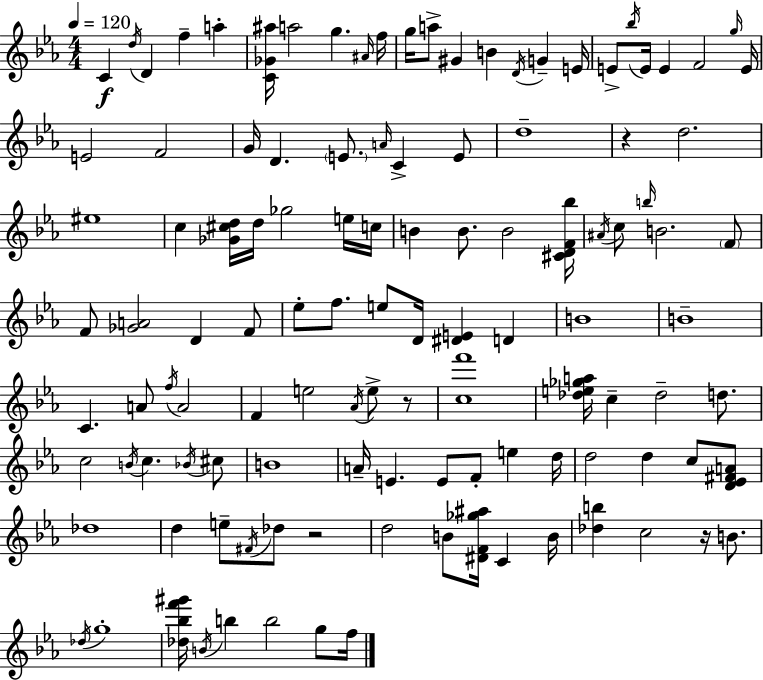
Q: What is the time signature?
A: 4/4